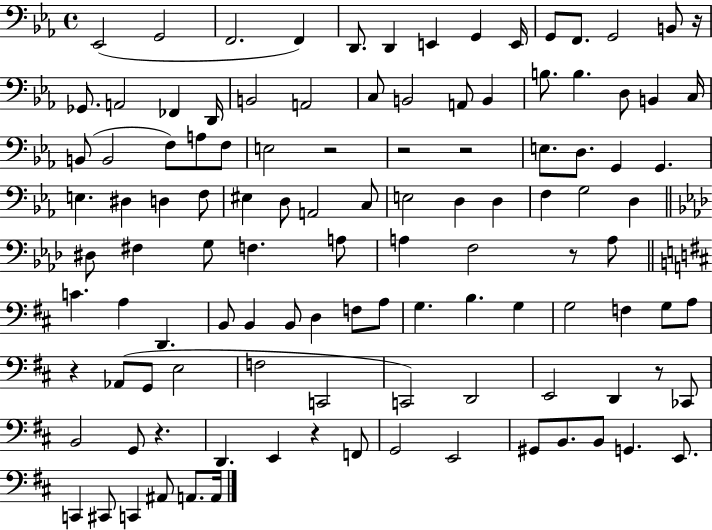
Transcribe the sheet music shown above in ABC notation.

X:1
T:
M:C
L:1/8
K:Eb clef=bass
(E,,4 G,,4 | F,,6 F,,2) | D,,3/2 D,,2 =E,,2 G,,2 =E,,/2 | G,, F,,3/2 G,,4 =B,, z/2 |
_G,,3/2 =A,,4 _F,,2 D,,/2 | =B,,4 =A,,4 | C, =B,,4 =A,, =B,,2 | =B,3/2 =B,3 D, =B,,2 C,/2 |
(=B,, =B,,4 F,) =A, F, | =E,4 z4 | z4 z4 | =E,3/2 D,3/2 G,,2 G,,3 |
=E,3 ^D,2 =D,2 F, | ^E,2 D, =A,,4 C, | =E,4 D,2 D,2 | F,2 G,4 D,2 ||
K:Ab clef=bass
^D, ^F,2 G, =F,3 =A, | =A,2 F,4 z =A, ||
K:D clef=bass
=C3 A,2 D,,3 | B,, B,,2 B,, D,2 =F, A, | G,3 B,3 G,2 | G,4 =F,2 G, A, |
z2 (_A,, G,, E,4 | =F,4 =C,,4 | =C,,4) D,,4 | E,,4 D,,2 z _C,, |
B,,4 G,, z3 | D,,3 E,,2 z2 =F,, | G,,4 E,,4 | ^G,, B,,3/2 B,, =G,,3 E,,3/2 |
=C,,2 ^C,, =C,,2 ^A,, =A,,3/2 =A,,/2 |]